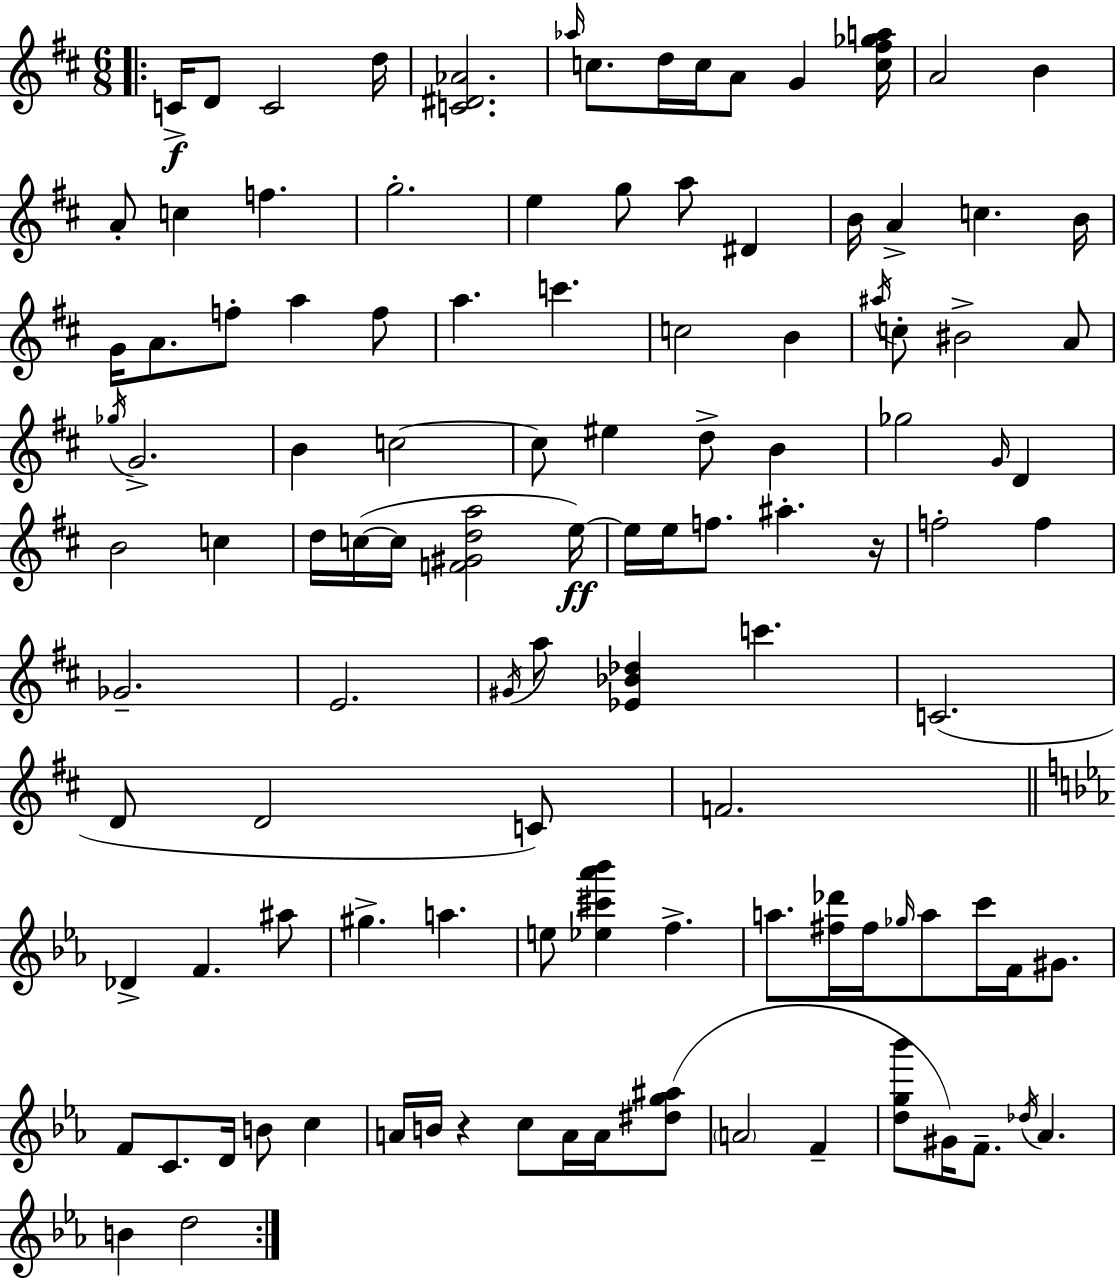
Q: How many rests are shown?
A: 2